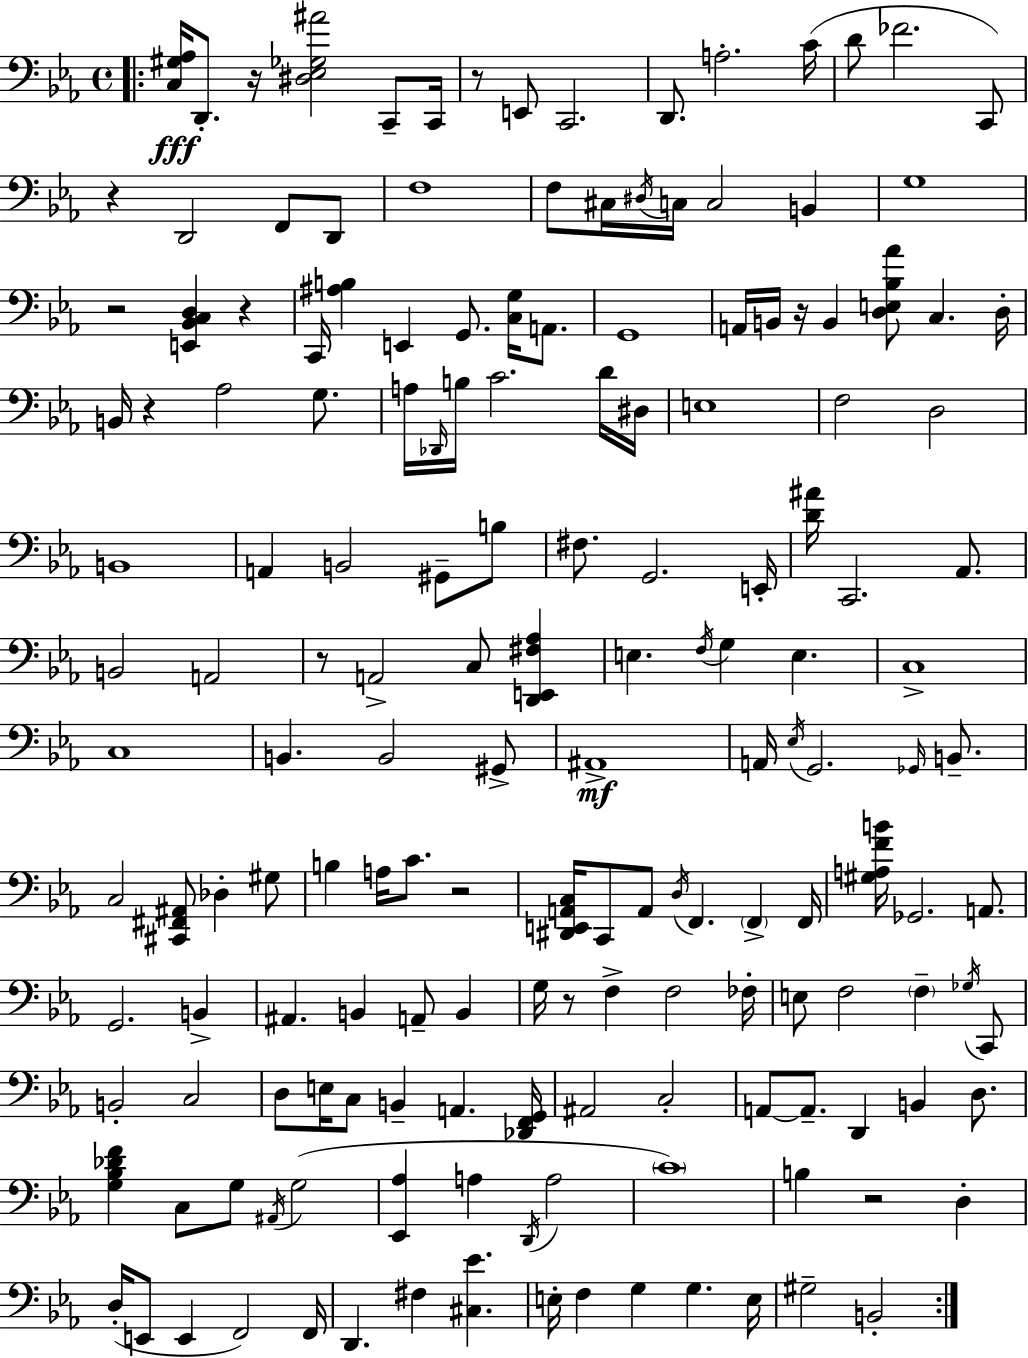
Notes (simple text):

[C3,G#3,Ab3]/s D2/e. R/s [D#3,Eb3,Gb3,A#4]/h C2/e C2/s R/e E2/e C2/h. D2/e. A3/h. C4/s D4/e Fb4/h. C2/e R/q D2/h F2/e D2/e F3/w F3/e C#3/s {D#3/s} C3/s C3/h B2/q G3/w R/h [E2,Bb2,C3,D3]/q R/q C2/s [A#3,B3]/q E2/q G2/e. [C3,G3]/s A2/e. G2/w A2/s B2/s R/s B2/q [D3,E3,Bb3,Ab4]/e C3/q. D3/s B2/s R/q Ab3/h G3/e. A3/s {Db2/s} B3/s C4/h. D4/s D#3/s E3/w F3/h D3/h B2/w A2/q B2/h G#2/e B3/e F#3/e. G2/h. E2/s [D4,A#4]/s C2/h. Ab2/e. B2/h A2/h R/e A2/h C3/e [D2,E2,F#3,Ab3]/q E3/q. {F3/s} G3/q E3/q. C3/w C3/w B2/q. B2/h G#2/e A#2/w A2/s {Eb3/s} G2/h. {Gb2/s} B2/e. C3/h [C#2,F#2,A#2]/e Db3/q G#3/e B3/q A3/s C4/e. R/h [D#2,E2,A2,C3]/s C2/e A2/e {D3/s} F2/q. F2/q F2/s [G#3,A3,F4,B4]/s Gb2/h. A2/e. G2/h. B2/q A#2/q. B2/q A2/e B2/q G3/s R/e F3/q F3/h Fb3/s E3/e F3/h F3/q {Gb3/s} C2/e B2/h C3/h D3/e E3/s C3/e B2/q A2/q. [Db2,F2,G2]/s A#2/h C3/h A2/e A2/e. D2/q B2/q D3/e. [G3,Bb3,Db4,F4]/q C3/e G3/e {A#2/s} G3/h [Eb2,Ab3]/q A3/q {D2/s} A3/h C4/w B3/q R/h D3/q D3/s E2/e E2/q F2/h F2/s D2/q. F#3/q [C#3,Eb4]/q. E3/s F3/q G3/q G3/q. E3/s G#3/h B2/h